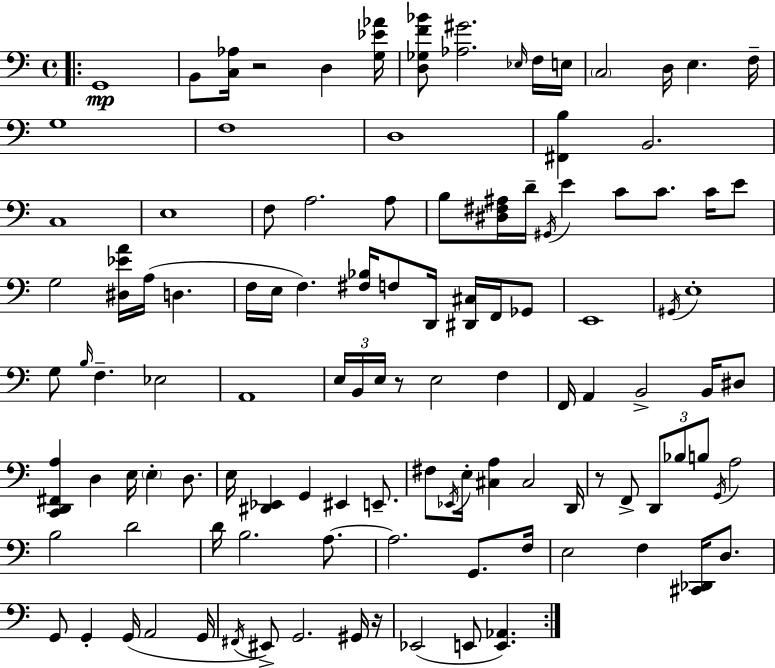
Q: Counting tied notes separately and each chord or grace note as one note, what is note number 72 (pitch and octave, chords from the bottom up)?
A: G2